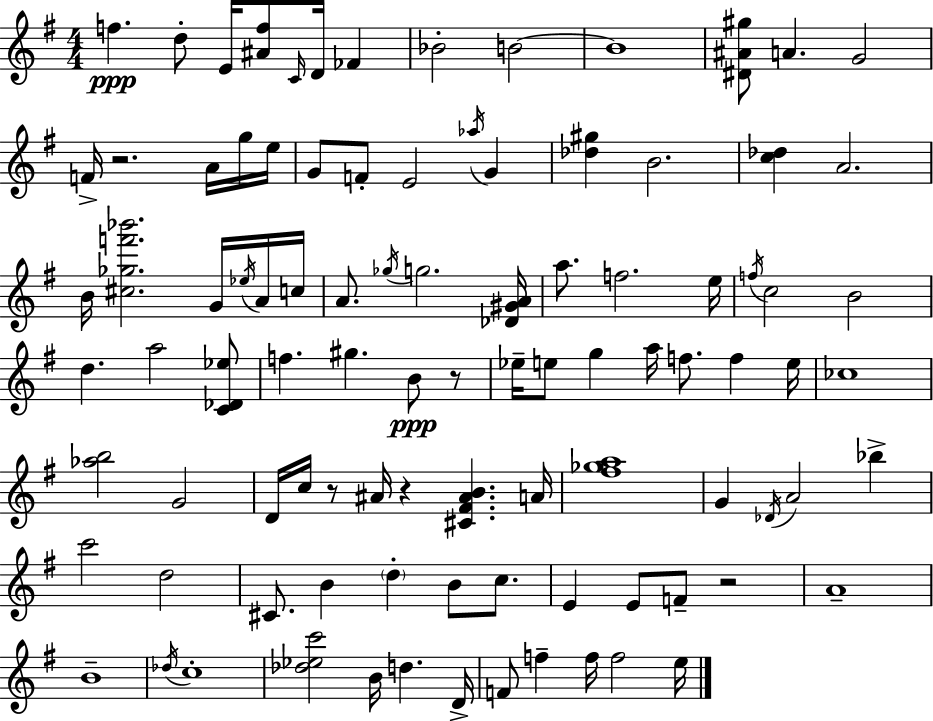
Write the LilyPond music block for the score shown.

{
  \clef treble
  \numericTimeSignature
  \time 4/4
  \key g \major
  f''4.\ppp d''8-. e'16 <ais' f''>8 \grace { c'16 } d'16 fes'4 | bes'2-. b'2~ | b'1 | <dis' ais' gis''>8 a'4. g'2 | \break f'16-> r2. a'16 g''16 e''16 | g'8 f'8-. e'2 \acciaccatura { aes''16 } g'4 | <des'' gis''>4 b'2. | <c'' des''>4 a'2. | \break b'16 <cis'' ges'' f''' bes'''>2. g'16 \acciaccatura { ees''16 } a'16 c''16 | a'8. \acciaccatura { ges''16 } g''2. <des' gis' a'>16 | a''8. f''2. e''16 | \acciaccatura { f''16 } c''2 b'2 | \break d''4. a''2 <c' des' ees''>8 | f''4. gis''4. b'8\ppp r8 | ees''16-- e''8 g''4 a''16 f''8. f''4 e''16 | ces''1 | \break <aes'' b''>2 g'2 | d'16 c''16 r8 ais'16 r4 <cis' fis' ais' b'>4. a'16 | <fis'' ges'' a''>1 | g'4 \acciaccatura { des'16 } a'2 bes''4-> | \break c'''2 d''2 | cis'8. b'4 \parenthesize d''4-. b'8 c''8. | e'4 e'8 f'8-- r2 | a'1-- | \break b'1-- | \acciaccatura { des''16 } c''1-. | <des'' ees'' c'''>2 b'16 d''4. d'16-> | f'8 f''4-- f''16 f''2 e''16 | \break \bar "|."
}